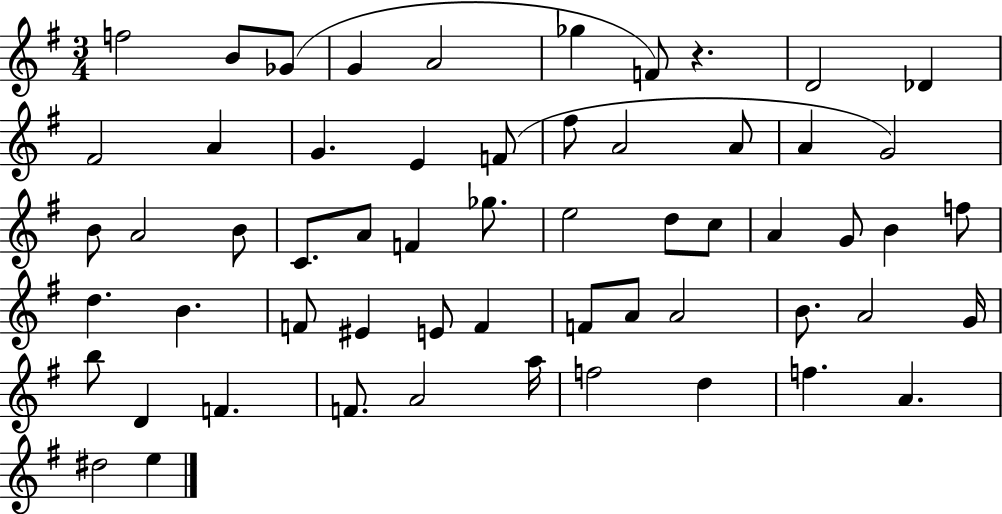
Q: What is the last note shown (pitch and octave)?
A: E5